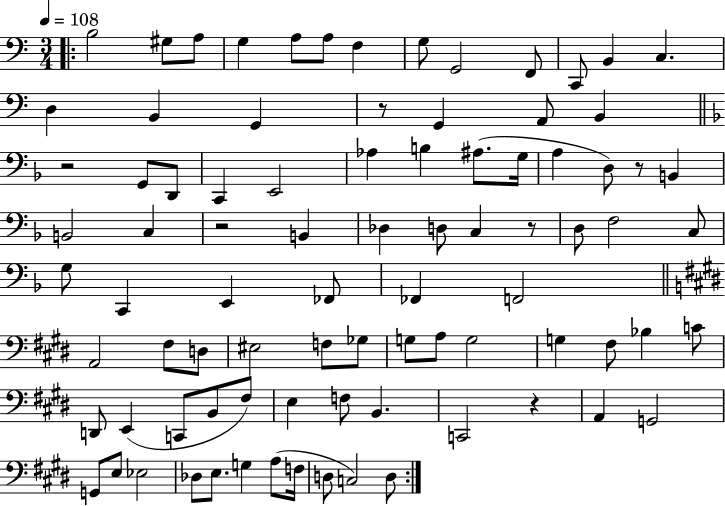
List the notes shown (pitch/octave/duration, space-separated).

B3/h G#3/e A3/e G3/q A3/e A3/e F3/q G3/e G2/h F2/e C2/e B2/q C3/q. D3/q B2/q G2/q R/e G2/q A2/e B2/q R/h G2/e D2/e C2/q E2/h Ab3/q B3/q A#3/e. G3/s A3/q D3/e R/e B2/q B2/h C3/q R/h B2/q Db3/q D3/e C3/q R/e D3/e F3/h C3/e G3/e C2/q E2/q Fb2/e Fb2/q F2/h A2/h F#3/e D3/e E#3/h F3/e Gb3/e G3/e A3/e G3/h G3/q F#3/e Bb3/q C4/e D2/e E2/q C2/e B2/e F#3/e E3/q F3/e B2/q. C2/h R/q A2/q G2/h G2/e E3/e Eb3/h Db3/e E3/e. G3/q A3/e F3/s D3/e C3/h D3/e